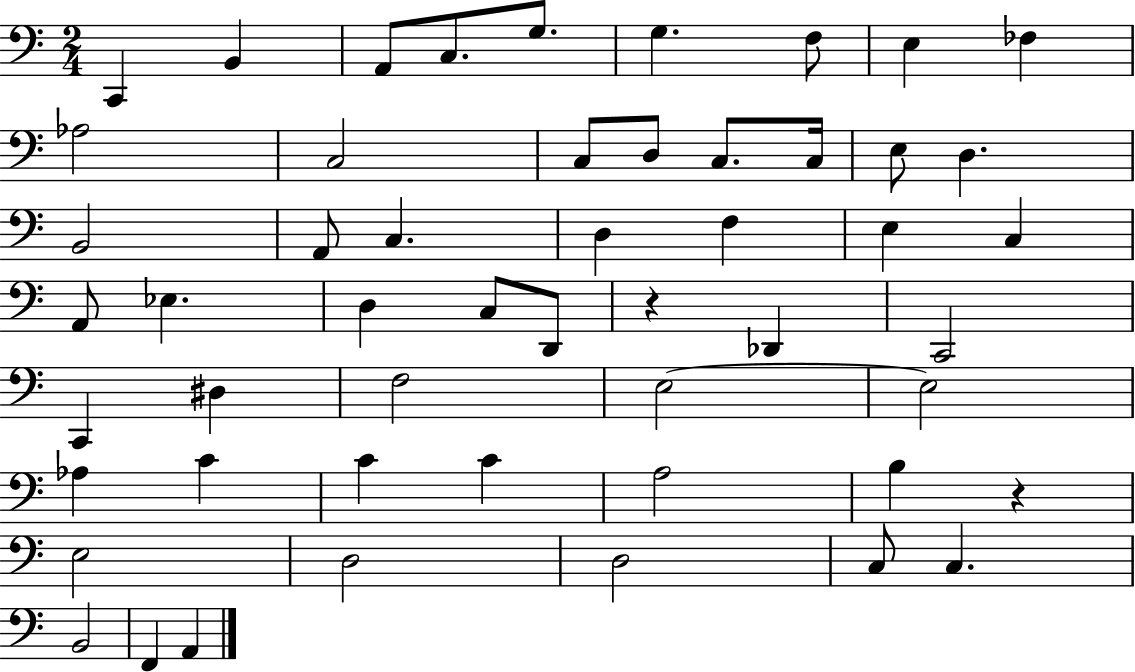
{
  \clef bass
  \numericTimeSignature
  \time 2/4
  \key c \major
  c,4 b,4 | a,8 c8. g8. | g4. f8 | e4 fes4 | \break aes2 | c2 | c8 d8 c8. c16 | e8 d4. | \break b,2 | a,8 c4. | d4 f4 | e4 c4 | \break a,8 ees4. | d4 c8 d,8 | r4 des,4 | c,2 | \break c,4 dis4 | f2 | e2~ | e2 | \break aes4 c'4 | c'4 c'4 | a2 | b4 r4 | \break e2 | d2 | d2 | c8 c4. | \break b,2 | f,4 a,4 | \bar "|."
}